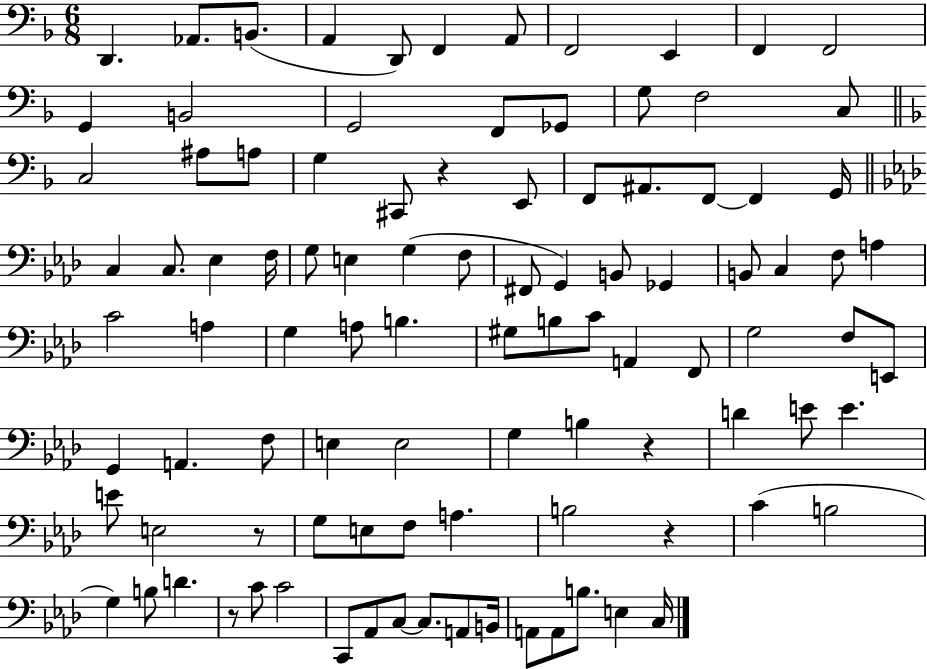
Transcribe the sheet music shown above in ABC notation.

X:1
T:
M:6/8
L:1/8
K:F clef=bass
D,,3 _A,,3/2 (=B,,3/2 | A,,2 D,,) F,,2 A,, | F,,4 E,,2 | F,,2 F,,4 |
G,,2 =B,,4 | G,,4 F,, _G,, | G, F,4 C, ||
K:F clef=bass
C,4 ^A, =A, | G,2 ^C,, z2 E,, | F,, ^A,,3/2 F,,- F,,2 G,,/2 ||
K:Ab clef=bass
C,2 C,3/2 E,2 F,/2 | G, =E,2 (G,2 F, | ^F,, G,,2) =B,, _G,,2 | =B,, C,2 F, =A,2 |
C4 =A,2 | G,2 =A, =B,3 | ^G, =B, C =A,,2 F,, | G,4 F, =E,, |
G,,2 =A,,3 F, | =E,2 =E,4 | G,2 =B,2 z2 | =D2 =E =E3 |
=E =E,4 z | G, =E, F, =A,3 | =B,4 z2 | (C2 =B,4 |
G,2) =B, =D3 | z C C4 | C,, A,, C,- C,3/2 =A,, =B,,/2 | =A,, =A,, =B,3/2 =E,2 C,/2 |]